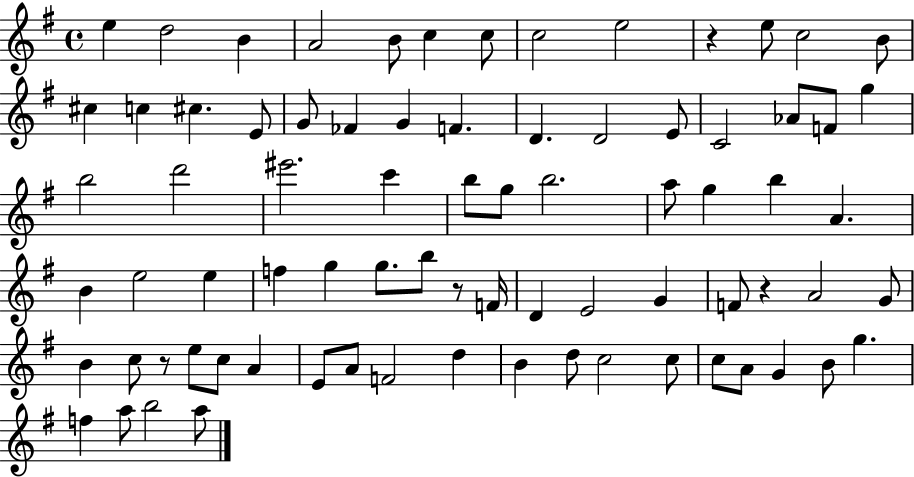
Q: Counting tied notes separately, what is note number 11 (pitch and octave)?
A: C5